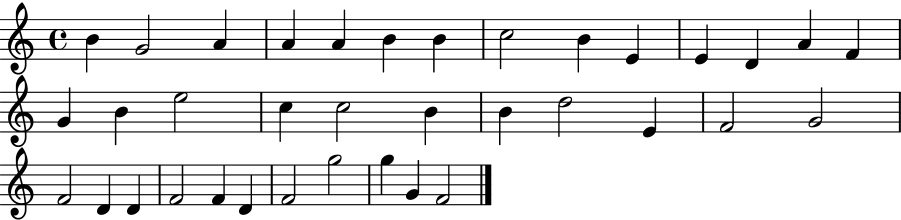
{
  \clef treble
  \time 4/4
  \defaultTimeSignature
  \key c \major
  b'4 g'2 a'4 | a'4 a'4 b'4 b'4 | c''2 b'4 e'4 | e'4 d'4 a'4 f'4 | \break g'4 b'4 e''2 | c''4 c''2 b'4 | b'4 d''2 e'4 | f'2 g'2 | \break f'2 d'4 d'4 | f'2 f'4 d'4 | f'2 g''2 | g''4 g'4 f'2 | \break \bar "|."
}